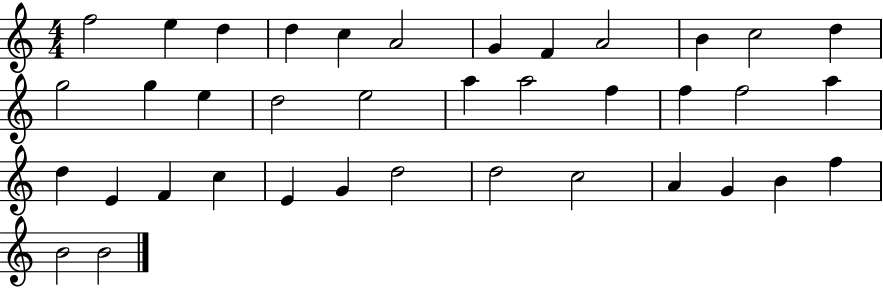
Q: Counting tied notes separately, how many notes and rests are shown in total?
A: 38